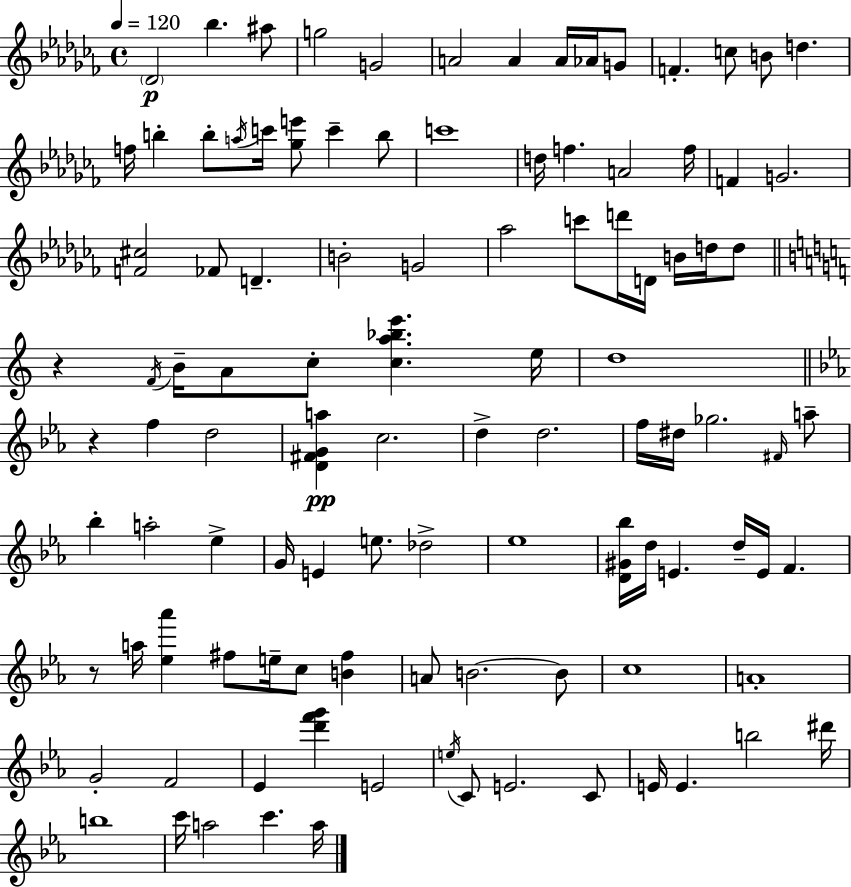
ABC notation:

X:1
T:
M:C
L:1/8
Q:1/4=120
K:Abm
!p!D4 b3 ^a | =g4 =G4 | =A4 =A2 =A/2 _A/2 =G | .=F3 =c =B =d3 |
=f/2 .=b2 .=b {/=a/2} =c'/2 [g=e'] !tenuto!=c'2 =b | =c'8 | =d/2 =f3 =A4 =f/2 | =F2 =G6 |
[=F^c]4 _F !tenuto!=D3 | .=B4 =G4 | a4 =c' =d'/2 =D/2 =B/2 =d/2 =d ||
K:Am
z2 {/F/2} !tenuto!B/2 A .c [ca_be']3 e/2 | d8 ||
K:Eb
z2 f2 d4 | !pp![D^FG=a]2 c6 | !accent!d2 d6 | f/2 ^d/2 _g6 {^F/2} !tenuto!=a |
.b2 .=a4 !accent!e2 | G/2 =E2 =e3/2 !accent!_d4 | e8 | [D^Gb]/2 d/2 =E3 !tenuto!d/2 =E/2 F3 |
z =a/2 [e_a']2 ^f !tenuto!=e/2 c [=B^f]2 | =A =B6- =B | c8 | .=A8 |
.G4 F4 | E2 [d'f'g']2 =E4 | {/=e/2} C =E6 C | =E/2 =E3 =b4 ^d'/2 |
=b8 | c'/2 =a4 c'3 =a/2 |]